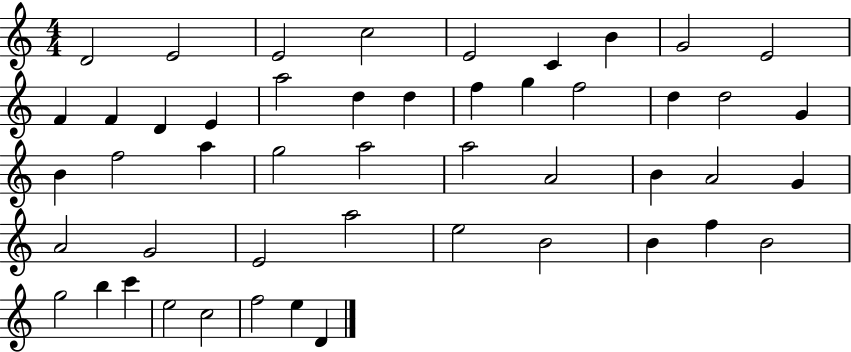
D4/h E4/h E4/h C5/h E4/h C4/q B4/q G4/h E4/h F4/q F4/q D4/q E4/q A5/h D5/q D5/q F5/q G5/q F5/h D5/q D5/h G4/q B4/q F5/h A5/q G5/h A5/h A5/h A4/h B4/q A4/h G4/q A4/h G4/h E4/h A5/h E5/h B4/h B4/q F5/q B4/h G5/h B5/q C6/q E5/h C5/h F5/h E5/q D4/q